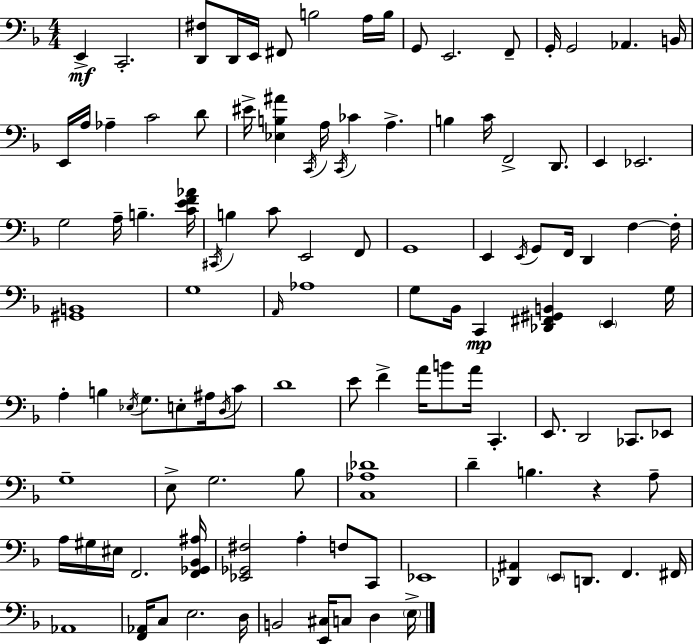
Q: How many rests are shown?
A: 1